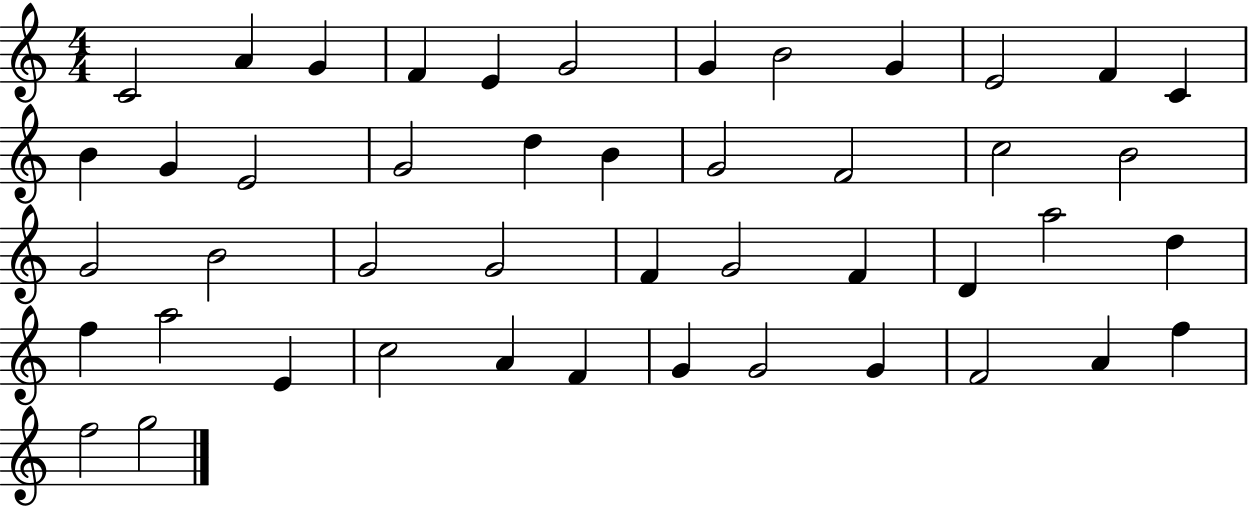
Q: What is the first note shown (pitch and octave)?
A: C4